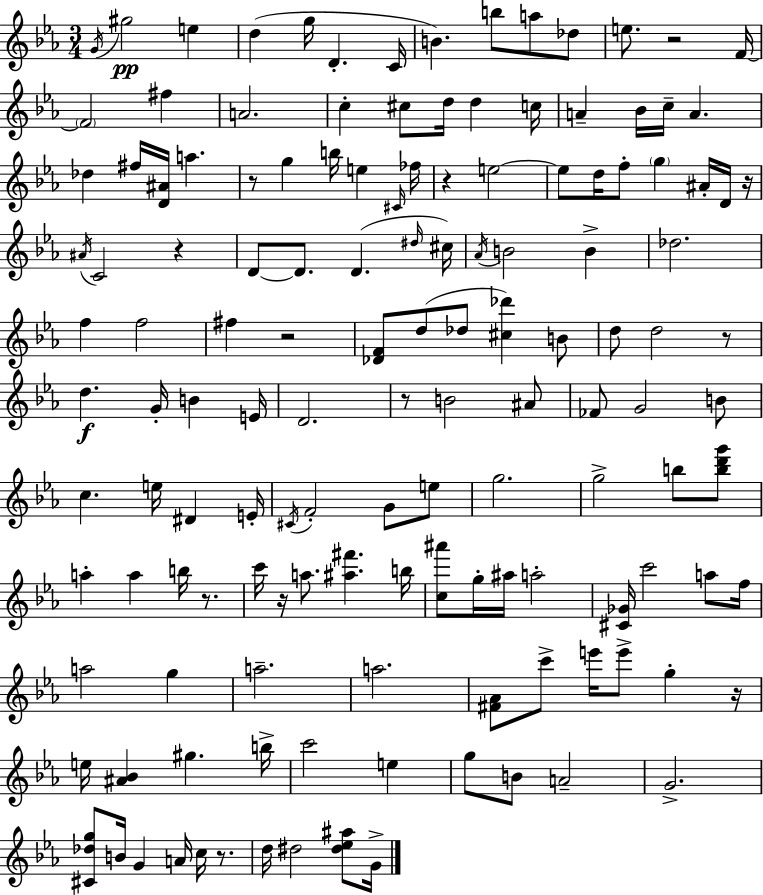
X:1
T:
M:3/4
L:1/8
K:Eb
{/G/2} !pp!^g4 =e2 | (d2 g/2 .D3 C/2 | =B3) =b =a _d | =e3/2 z4 F/2- |
F4 ^f2 | =A6 | .c2 ^c d/2 d2 =c/2 | !tenuto!=A2 B/2 !tenuto!c/2 =A3 |
_d2 ^f/2 [=D^A]/2 =a3 | z g2 =b/2 =e2 {^C/2} _f/2 | z2 =e4- | =e d/2 .f g2 .^A/2 D/2 z/2 |
{/^A/2} C4 z2 | D- D3/2 (D3 {^d/2} ^c/2) | {/A/2} =B4 !accent!=B2 | _d6 |
f2 f4 | ^f2 z4 | [_DF] (=d _d [^c_d']2) =B | d d4 z |
!f!d3 .G/2 =B2 =E/2 | D6 | z =B4 ^A | _F G4 =B |
c3 =e/2 ^D2 .=E/2 | {/^C/2} .F4 G =e | g6 | !accent!g4 =b [=bd'g'] |
.=a2 =a2 =b/2 z3/2 | c'/2 z/2 =a3/2 [^a^f']3 =b/2 | [c^a'] .g/2 ^a/2 .=a4 | [^C_G]/2 =c'4 =a f/2 |
=a4 g2 | !tenuto!=a6 | =a6 | [^FA] !accent!c' =e'/2 !accent!=e' .g2 z/2 |
=e/2 [^AB]2 ^g3 !accent!=b/2 | c'4 =e2 | g =B !tenuto!=A4 | !accent!G6 |
[^C_dg] =B/2 G2 =A/2 =c/2 z3/2 | d/2 ^d4 [^de^a] !accent!G/2 |]